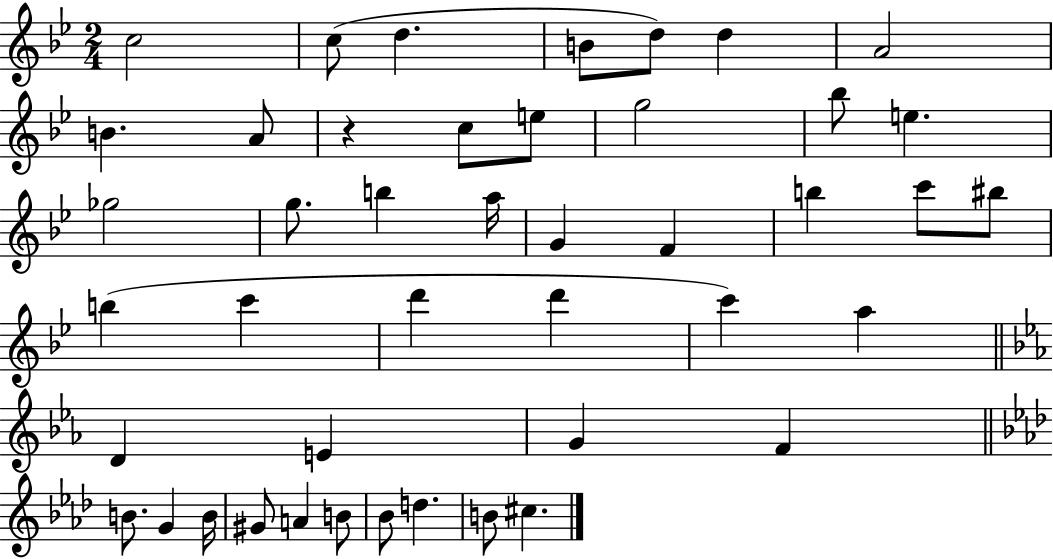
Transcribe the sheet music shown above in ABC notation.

X:1
T:
M:2/4
L:1/8
K:Bb
c4 | (c d3 | =B d) d2 | A4 |
=B3 A | z2 c =e | g4 | b =e3 |
_g4 | g3/2 =b2 a/2 | G2 F2 | =b2 c' ^b |
(=b2 c'2 | d'2 d'2 | c'2) a2 ||
K:Cm
D2 =E2 | G2 F2 ||
K:Fm
=B3/2 G2 =B/2 | ^G =A2 =B | B =d3 | =B ^c3 |]